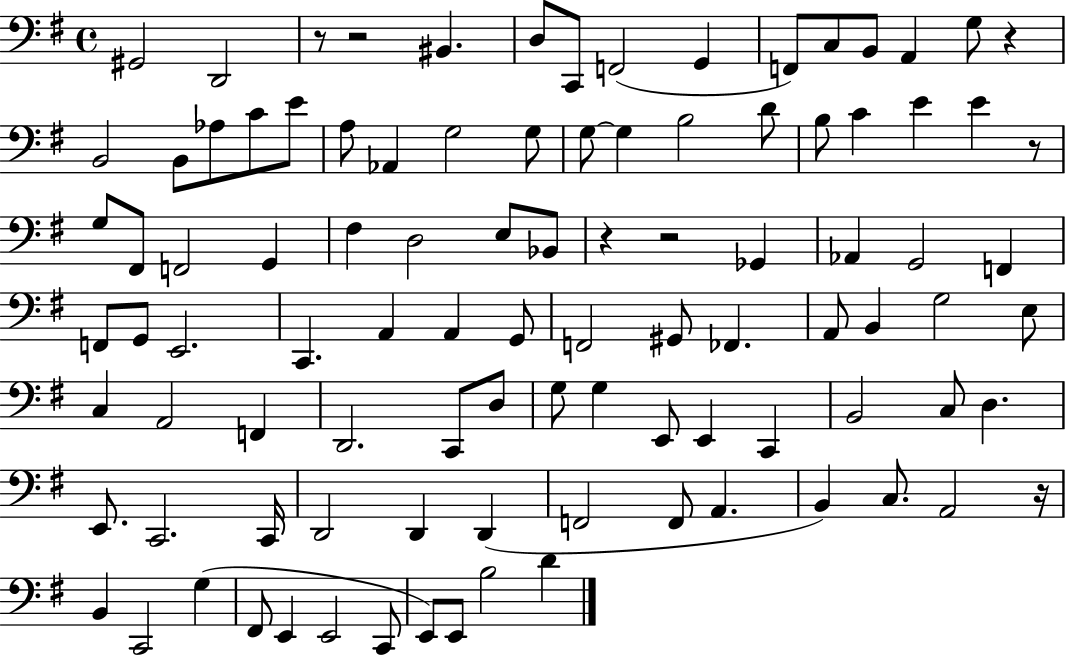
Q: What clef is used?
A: bass